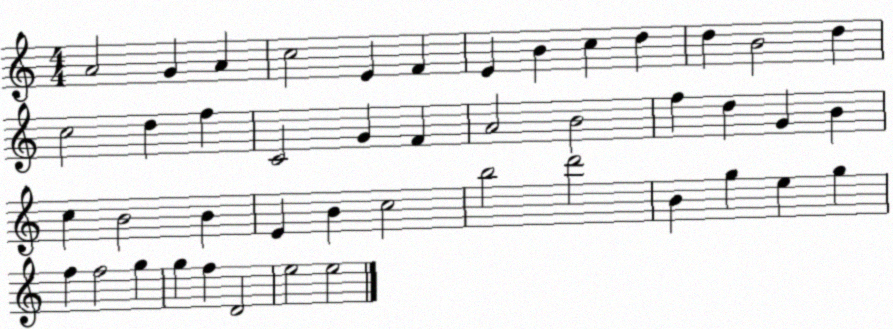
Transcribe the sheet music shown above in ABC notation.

X:1
T:
M:4/4
L:1/8
K:C
A4 G2 A2 | c4 E2 F2 | E2 B2 c2 d2 | d2 B4 d2 |
c4 d2 f2 | C4 G2 F2 | A4 B4 | f2 d2 G2 B2 |
c2 B4 B2 | E2 B2 c4 | b4 d'4 | B2 g2 e2 g2 |
f2 f4 g2 | g2 f2 D4 | e4 e4 |]